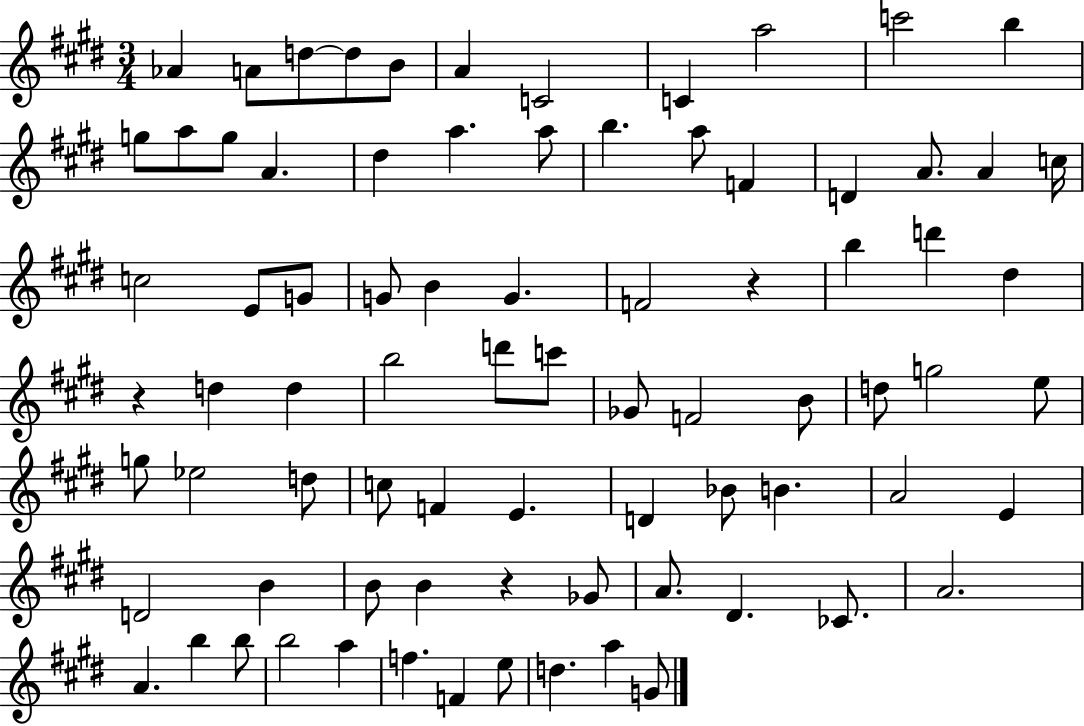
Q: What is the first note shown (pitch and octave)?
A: Ab4